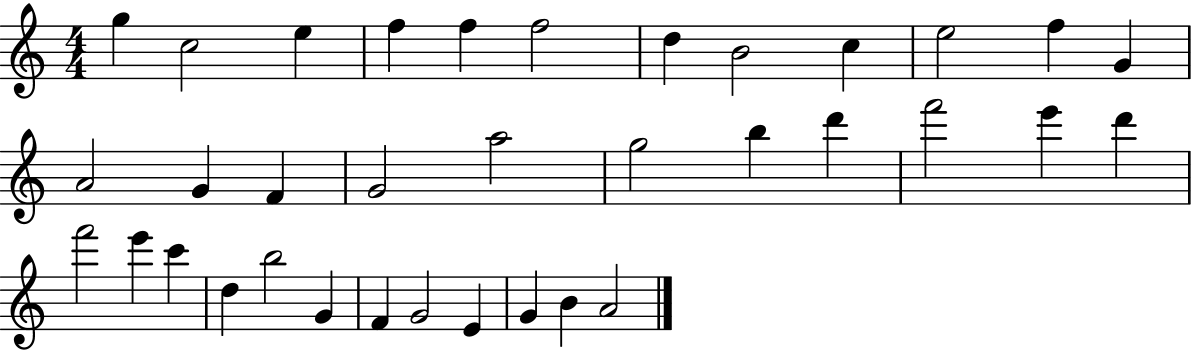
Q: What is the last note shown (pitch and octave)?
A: A4